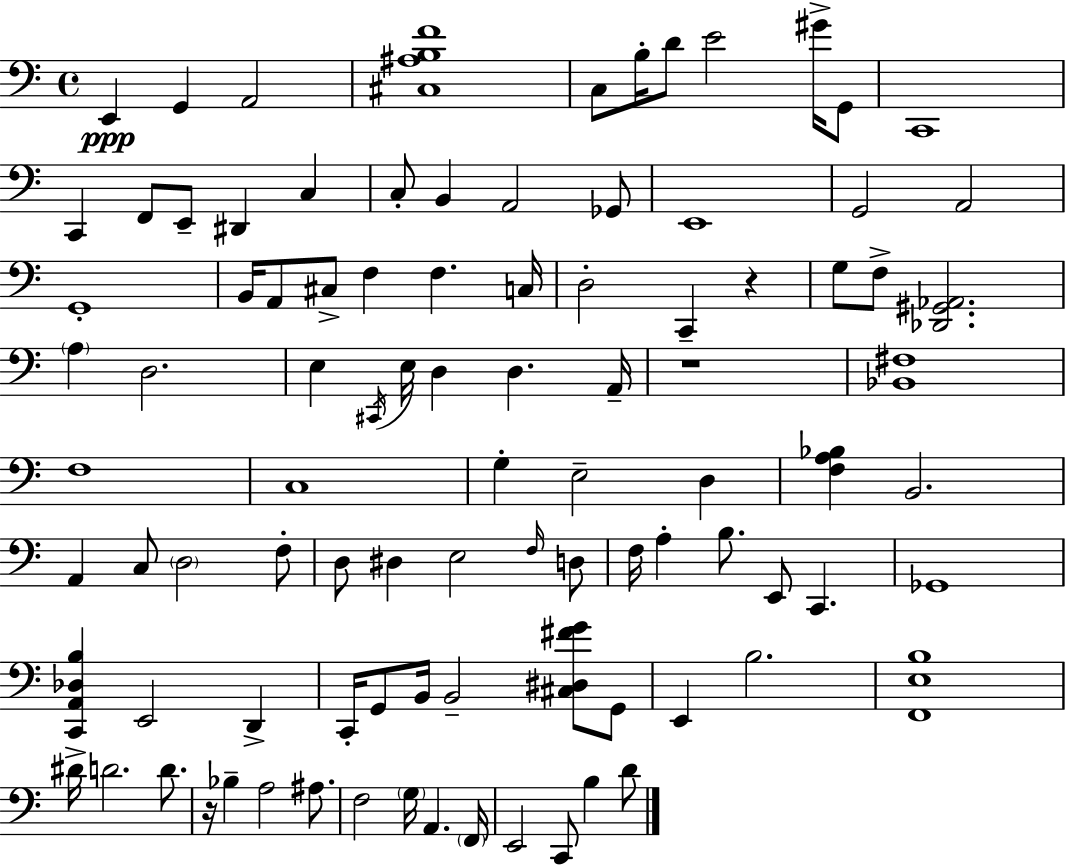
X:1
T:
M:C
L:1/8
K:C clef=bass
!ppp!E,,2 G,,2 A,,4 | [^C,^A,B,F]8 | C, .B,/2 D E4 !accent!^G/2 =G,, | C,,8 |
C,,2 F,, !tenuto!E,, ^D,,2 C,2 | .C, B,,2 A,,4 _G,, | E,,8 | G,,4 A,,4 |
.G,,8 | B,,/2 A,, !accent!^C, F,2 F,3 =C,/2 | .D,4 !tenuto!C,,2 z2 | G, !accent!F, [_D,,^G,,_A,,]6 |
A,2 D,6 | E,2 {/^C,,/2} E,/2 D,2 D,3 !tenuto!A,,/2 | z8 | [_B,,^F,]8 |
F,8 | C,8 | .G,2 !tenuto!E,4 D,2 | [F,A,_B,]2 =B,,6 |
A,,2 C, D,4 .F, | D, ^D,2 E,4 {F,/2} =D, | F,/2 .A,2 B,3/2 E,, C,,3 | _G,,8 |
[C,,A,,_D,B,]2 E,,4 !accent!=D,,2 | .C,,/2 G,, B,,/2 !tenuto!B,,4 [^C,^D,^FG] G,, | E,,2 B,6 | [F,,E,B,]8 |
!accent!^D/2 =D6 =D3/2 | z/2 !tenuto!_B,2 A,4 ^A,3/2 | F,4 G,/2 A,,3 F,,/2 | E,,4 C,, B,2 D |]